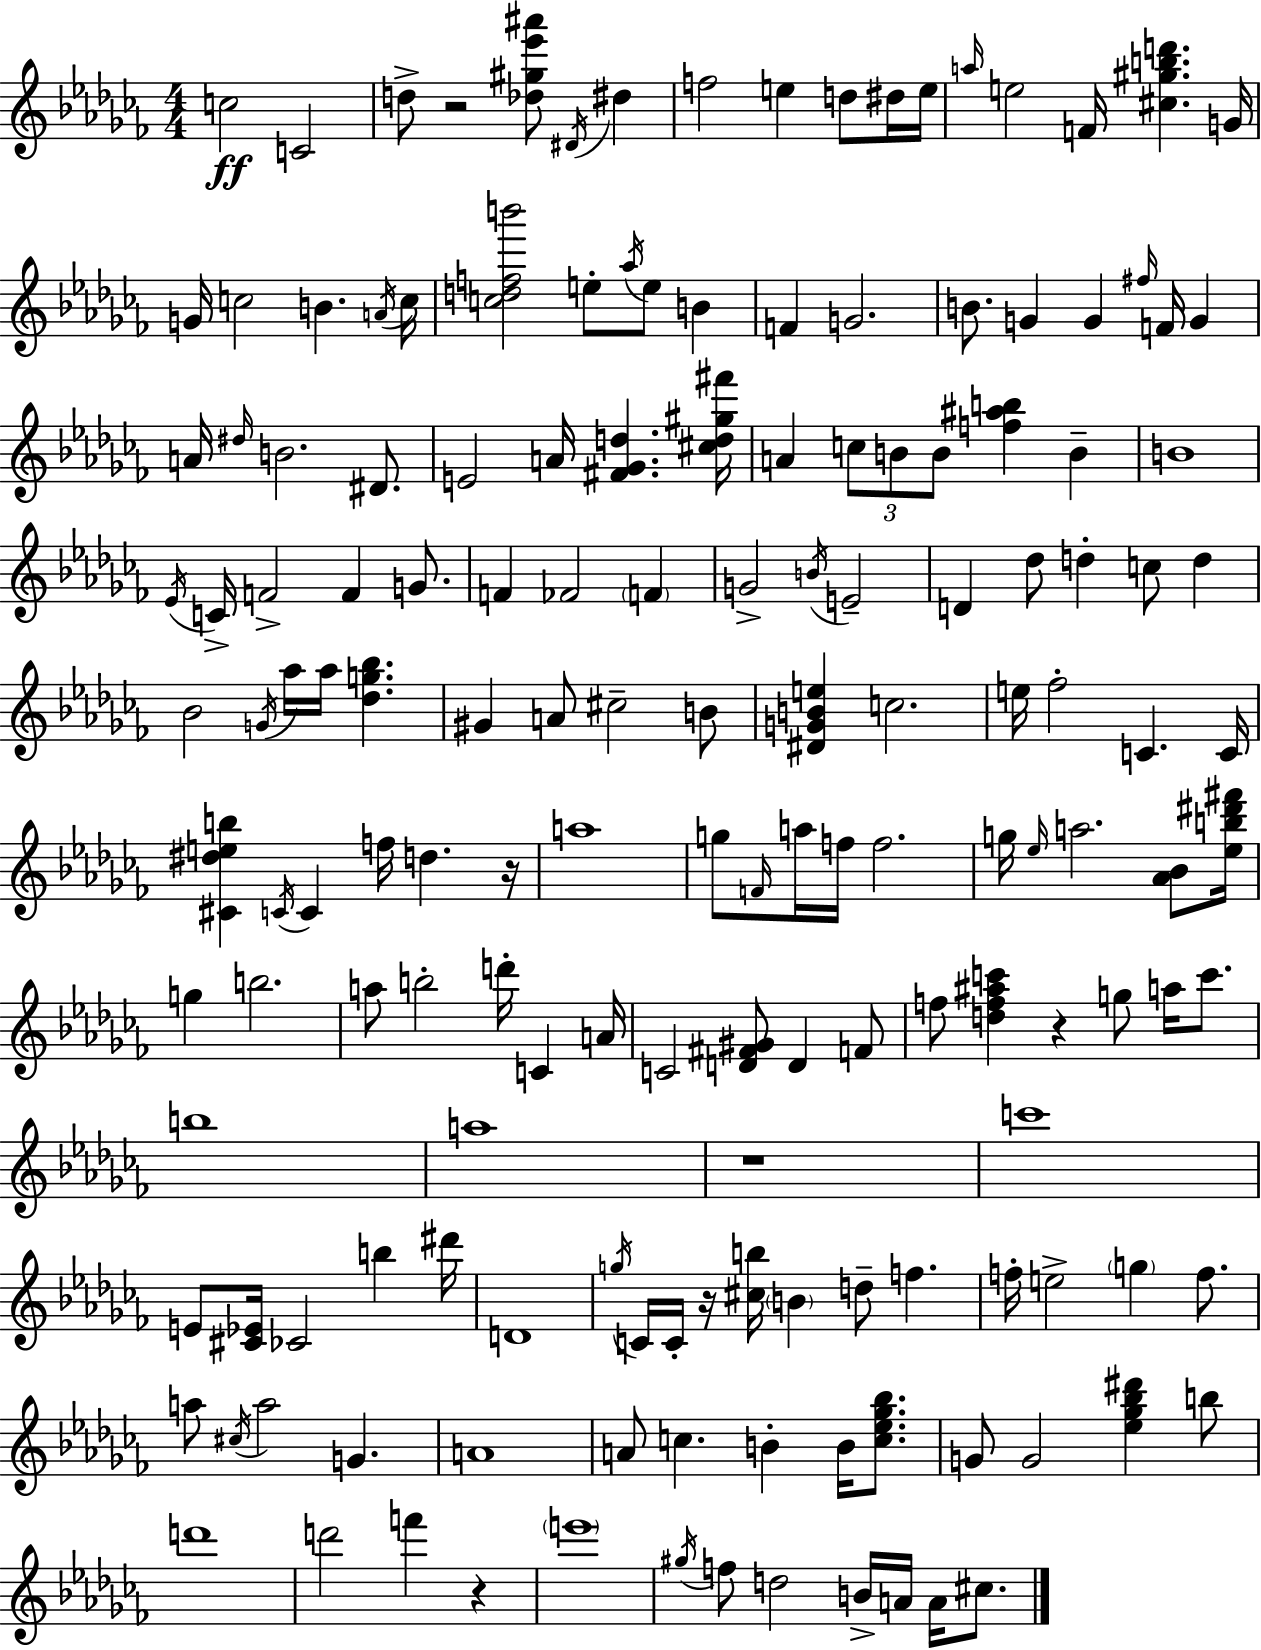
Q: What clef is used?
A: treble